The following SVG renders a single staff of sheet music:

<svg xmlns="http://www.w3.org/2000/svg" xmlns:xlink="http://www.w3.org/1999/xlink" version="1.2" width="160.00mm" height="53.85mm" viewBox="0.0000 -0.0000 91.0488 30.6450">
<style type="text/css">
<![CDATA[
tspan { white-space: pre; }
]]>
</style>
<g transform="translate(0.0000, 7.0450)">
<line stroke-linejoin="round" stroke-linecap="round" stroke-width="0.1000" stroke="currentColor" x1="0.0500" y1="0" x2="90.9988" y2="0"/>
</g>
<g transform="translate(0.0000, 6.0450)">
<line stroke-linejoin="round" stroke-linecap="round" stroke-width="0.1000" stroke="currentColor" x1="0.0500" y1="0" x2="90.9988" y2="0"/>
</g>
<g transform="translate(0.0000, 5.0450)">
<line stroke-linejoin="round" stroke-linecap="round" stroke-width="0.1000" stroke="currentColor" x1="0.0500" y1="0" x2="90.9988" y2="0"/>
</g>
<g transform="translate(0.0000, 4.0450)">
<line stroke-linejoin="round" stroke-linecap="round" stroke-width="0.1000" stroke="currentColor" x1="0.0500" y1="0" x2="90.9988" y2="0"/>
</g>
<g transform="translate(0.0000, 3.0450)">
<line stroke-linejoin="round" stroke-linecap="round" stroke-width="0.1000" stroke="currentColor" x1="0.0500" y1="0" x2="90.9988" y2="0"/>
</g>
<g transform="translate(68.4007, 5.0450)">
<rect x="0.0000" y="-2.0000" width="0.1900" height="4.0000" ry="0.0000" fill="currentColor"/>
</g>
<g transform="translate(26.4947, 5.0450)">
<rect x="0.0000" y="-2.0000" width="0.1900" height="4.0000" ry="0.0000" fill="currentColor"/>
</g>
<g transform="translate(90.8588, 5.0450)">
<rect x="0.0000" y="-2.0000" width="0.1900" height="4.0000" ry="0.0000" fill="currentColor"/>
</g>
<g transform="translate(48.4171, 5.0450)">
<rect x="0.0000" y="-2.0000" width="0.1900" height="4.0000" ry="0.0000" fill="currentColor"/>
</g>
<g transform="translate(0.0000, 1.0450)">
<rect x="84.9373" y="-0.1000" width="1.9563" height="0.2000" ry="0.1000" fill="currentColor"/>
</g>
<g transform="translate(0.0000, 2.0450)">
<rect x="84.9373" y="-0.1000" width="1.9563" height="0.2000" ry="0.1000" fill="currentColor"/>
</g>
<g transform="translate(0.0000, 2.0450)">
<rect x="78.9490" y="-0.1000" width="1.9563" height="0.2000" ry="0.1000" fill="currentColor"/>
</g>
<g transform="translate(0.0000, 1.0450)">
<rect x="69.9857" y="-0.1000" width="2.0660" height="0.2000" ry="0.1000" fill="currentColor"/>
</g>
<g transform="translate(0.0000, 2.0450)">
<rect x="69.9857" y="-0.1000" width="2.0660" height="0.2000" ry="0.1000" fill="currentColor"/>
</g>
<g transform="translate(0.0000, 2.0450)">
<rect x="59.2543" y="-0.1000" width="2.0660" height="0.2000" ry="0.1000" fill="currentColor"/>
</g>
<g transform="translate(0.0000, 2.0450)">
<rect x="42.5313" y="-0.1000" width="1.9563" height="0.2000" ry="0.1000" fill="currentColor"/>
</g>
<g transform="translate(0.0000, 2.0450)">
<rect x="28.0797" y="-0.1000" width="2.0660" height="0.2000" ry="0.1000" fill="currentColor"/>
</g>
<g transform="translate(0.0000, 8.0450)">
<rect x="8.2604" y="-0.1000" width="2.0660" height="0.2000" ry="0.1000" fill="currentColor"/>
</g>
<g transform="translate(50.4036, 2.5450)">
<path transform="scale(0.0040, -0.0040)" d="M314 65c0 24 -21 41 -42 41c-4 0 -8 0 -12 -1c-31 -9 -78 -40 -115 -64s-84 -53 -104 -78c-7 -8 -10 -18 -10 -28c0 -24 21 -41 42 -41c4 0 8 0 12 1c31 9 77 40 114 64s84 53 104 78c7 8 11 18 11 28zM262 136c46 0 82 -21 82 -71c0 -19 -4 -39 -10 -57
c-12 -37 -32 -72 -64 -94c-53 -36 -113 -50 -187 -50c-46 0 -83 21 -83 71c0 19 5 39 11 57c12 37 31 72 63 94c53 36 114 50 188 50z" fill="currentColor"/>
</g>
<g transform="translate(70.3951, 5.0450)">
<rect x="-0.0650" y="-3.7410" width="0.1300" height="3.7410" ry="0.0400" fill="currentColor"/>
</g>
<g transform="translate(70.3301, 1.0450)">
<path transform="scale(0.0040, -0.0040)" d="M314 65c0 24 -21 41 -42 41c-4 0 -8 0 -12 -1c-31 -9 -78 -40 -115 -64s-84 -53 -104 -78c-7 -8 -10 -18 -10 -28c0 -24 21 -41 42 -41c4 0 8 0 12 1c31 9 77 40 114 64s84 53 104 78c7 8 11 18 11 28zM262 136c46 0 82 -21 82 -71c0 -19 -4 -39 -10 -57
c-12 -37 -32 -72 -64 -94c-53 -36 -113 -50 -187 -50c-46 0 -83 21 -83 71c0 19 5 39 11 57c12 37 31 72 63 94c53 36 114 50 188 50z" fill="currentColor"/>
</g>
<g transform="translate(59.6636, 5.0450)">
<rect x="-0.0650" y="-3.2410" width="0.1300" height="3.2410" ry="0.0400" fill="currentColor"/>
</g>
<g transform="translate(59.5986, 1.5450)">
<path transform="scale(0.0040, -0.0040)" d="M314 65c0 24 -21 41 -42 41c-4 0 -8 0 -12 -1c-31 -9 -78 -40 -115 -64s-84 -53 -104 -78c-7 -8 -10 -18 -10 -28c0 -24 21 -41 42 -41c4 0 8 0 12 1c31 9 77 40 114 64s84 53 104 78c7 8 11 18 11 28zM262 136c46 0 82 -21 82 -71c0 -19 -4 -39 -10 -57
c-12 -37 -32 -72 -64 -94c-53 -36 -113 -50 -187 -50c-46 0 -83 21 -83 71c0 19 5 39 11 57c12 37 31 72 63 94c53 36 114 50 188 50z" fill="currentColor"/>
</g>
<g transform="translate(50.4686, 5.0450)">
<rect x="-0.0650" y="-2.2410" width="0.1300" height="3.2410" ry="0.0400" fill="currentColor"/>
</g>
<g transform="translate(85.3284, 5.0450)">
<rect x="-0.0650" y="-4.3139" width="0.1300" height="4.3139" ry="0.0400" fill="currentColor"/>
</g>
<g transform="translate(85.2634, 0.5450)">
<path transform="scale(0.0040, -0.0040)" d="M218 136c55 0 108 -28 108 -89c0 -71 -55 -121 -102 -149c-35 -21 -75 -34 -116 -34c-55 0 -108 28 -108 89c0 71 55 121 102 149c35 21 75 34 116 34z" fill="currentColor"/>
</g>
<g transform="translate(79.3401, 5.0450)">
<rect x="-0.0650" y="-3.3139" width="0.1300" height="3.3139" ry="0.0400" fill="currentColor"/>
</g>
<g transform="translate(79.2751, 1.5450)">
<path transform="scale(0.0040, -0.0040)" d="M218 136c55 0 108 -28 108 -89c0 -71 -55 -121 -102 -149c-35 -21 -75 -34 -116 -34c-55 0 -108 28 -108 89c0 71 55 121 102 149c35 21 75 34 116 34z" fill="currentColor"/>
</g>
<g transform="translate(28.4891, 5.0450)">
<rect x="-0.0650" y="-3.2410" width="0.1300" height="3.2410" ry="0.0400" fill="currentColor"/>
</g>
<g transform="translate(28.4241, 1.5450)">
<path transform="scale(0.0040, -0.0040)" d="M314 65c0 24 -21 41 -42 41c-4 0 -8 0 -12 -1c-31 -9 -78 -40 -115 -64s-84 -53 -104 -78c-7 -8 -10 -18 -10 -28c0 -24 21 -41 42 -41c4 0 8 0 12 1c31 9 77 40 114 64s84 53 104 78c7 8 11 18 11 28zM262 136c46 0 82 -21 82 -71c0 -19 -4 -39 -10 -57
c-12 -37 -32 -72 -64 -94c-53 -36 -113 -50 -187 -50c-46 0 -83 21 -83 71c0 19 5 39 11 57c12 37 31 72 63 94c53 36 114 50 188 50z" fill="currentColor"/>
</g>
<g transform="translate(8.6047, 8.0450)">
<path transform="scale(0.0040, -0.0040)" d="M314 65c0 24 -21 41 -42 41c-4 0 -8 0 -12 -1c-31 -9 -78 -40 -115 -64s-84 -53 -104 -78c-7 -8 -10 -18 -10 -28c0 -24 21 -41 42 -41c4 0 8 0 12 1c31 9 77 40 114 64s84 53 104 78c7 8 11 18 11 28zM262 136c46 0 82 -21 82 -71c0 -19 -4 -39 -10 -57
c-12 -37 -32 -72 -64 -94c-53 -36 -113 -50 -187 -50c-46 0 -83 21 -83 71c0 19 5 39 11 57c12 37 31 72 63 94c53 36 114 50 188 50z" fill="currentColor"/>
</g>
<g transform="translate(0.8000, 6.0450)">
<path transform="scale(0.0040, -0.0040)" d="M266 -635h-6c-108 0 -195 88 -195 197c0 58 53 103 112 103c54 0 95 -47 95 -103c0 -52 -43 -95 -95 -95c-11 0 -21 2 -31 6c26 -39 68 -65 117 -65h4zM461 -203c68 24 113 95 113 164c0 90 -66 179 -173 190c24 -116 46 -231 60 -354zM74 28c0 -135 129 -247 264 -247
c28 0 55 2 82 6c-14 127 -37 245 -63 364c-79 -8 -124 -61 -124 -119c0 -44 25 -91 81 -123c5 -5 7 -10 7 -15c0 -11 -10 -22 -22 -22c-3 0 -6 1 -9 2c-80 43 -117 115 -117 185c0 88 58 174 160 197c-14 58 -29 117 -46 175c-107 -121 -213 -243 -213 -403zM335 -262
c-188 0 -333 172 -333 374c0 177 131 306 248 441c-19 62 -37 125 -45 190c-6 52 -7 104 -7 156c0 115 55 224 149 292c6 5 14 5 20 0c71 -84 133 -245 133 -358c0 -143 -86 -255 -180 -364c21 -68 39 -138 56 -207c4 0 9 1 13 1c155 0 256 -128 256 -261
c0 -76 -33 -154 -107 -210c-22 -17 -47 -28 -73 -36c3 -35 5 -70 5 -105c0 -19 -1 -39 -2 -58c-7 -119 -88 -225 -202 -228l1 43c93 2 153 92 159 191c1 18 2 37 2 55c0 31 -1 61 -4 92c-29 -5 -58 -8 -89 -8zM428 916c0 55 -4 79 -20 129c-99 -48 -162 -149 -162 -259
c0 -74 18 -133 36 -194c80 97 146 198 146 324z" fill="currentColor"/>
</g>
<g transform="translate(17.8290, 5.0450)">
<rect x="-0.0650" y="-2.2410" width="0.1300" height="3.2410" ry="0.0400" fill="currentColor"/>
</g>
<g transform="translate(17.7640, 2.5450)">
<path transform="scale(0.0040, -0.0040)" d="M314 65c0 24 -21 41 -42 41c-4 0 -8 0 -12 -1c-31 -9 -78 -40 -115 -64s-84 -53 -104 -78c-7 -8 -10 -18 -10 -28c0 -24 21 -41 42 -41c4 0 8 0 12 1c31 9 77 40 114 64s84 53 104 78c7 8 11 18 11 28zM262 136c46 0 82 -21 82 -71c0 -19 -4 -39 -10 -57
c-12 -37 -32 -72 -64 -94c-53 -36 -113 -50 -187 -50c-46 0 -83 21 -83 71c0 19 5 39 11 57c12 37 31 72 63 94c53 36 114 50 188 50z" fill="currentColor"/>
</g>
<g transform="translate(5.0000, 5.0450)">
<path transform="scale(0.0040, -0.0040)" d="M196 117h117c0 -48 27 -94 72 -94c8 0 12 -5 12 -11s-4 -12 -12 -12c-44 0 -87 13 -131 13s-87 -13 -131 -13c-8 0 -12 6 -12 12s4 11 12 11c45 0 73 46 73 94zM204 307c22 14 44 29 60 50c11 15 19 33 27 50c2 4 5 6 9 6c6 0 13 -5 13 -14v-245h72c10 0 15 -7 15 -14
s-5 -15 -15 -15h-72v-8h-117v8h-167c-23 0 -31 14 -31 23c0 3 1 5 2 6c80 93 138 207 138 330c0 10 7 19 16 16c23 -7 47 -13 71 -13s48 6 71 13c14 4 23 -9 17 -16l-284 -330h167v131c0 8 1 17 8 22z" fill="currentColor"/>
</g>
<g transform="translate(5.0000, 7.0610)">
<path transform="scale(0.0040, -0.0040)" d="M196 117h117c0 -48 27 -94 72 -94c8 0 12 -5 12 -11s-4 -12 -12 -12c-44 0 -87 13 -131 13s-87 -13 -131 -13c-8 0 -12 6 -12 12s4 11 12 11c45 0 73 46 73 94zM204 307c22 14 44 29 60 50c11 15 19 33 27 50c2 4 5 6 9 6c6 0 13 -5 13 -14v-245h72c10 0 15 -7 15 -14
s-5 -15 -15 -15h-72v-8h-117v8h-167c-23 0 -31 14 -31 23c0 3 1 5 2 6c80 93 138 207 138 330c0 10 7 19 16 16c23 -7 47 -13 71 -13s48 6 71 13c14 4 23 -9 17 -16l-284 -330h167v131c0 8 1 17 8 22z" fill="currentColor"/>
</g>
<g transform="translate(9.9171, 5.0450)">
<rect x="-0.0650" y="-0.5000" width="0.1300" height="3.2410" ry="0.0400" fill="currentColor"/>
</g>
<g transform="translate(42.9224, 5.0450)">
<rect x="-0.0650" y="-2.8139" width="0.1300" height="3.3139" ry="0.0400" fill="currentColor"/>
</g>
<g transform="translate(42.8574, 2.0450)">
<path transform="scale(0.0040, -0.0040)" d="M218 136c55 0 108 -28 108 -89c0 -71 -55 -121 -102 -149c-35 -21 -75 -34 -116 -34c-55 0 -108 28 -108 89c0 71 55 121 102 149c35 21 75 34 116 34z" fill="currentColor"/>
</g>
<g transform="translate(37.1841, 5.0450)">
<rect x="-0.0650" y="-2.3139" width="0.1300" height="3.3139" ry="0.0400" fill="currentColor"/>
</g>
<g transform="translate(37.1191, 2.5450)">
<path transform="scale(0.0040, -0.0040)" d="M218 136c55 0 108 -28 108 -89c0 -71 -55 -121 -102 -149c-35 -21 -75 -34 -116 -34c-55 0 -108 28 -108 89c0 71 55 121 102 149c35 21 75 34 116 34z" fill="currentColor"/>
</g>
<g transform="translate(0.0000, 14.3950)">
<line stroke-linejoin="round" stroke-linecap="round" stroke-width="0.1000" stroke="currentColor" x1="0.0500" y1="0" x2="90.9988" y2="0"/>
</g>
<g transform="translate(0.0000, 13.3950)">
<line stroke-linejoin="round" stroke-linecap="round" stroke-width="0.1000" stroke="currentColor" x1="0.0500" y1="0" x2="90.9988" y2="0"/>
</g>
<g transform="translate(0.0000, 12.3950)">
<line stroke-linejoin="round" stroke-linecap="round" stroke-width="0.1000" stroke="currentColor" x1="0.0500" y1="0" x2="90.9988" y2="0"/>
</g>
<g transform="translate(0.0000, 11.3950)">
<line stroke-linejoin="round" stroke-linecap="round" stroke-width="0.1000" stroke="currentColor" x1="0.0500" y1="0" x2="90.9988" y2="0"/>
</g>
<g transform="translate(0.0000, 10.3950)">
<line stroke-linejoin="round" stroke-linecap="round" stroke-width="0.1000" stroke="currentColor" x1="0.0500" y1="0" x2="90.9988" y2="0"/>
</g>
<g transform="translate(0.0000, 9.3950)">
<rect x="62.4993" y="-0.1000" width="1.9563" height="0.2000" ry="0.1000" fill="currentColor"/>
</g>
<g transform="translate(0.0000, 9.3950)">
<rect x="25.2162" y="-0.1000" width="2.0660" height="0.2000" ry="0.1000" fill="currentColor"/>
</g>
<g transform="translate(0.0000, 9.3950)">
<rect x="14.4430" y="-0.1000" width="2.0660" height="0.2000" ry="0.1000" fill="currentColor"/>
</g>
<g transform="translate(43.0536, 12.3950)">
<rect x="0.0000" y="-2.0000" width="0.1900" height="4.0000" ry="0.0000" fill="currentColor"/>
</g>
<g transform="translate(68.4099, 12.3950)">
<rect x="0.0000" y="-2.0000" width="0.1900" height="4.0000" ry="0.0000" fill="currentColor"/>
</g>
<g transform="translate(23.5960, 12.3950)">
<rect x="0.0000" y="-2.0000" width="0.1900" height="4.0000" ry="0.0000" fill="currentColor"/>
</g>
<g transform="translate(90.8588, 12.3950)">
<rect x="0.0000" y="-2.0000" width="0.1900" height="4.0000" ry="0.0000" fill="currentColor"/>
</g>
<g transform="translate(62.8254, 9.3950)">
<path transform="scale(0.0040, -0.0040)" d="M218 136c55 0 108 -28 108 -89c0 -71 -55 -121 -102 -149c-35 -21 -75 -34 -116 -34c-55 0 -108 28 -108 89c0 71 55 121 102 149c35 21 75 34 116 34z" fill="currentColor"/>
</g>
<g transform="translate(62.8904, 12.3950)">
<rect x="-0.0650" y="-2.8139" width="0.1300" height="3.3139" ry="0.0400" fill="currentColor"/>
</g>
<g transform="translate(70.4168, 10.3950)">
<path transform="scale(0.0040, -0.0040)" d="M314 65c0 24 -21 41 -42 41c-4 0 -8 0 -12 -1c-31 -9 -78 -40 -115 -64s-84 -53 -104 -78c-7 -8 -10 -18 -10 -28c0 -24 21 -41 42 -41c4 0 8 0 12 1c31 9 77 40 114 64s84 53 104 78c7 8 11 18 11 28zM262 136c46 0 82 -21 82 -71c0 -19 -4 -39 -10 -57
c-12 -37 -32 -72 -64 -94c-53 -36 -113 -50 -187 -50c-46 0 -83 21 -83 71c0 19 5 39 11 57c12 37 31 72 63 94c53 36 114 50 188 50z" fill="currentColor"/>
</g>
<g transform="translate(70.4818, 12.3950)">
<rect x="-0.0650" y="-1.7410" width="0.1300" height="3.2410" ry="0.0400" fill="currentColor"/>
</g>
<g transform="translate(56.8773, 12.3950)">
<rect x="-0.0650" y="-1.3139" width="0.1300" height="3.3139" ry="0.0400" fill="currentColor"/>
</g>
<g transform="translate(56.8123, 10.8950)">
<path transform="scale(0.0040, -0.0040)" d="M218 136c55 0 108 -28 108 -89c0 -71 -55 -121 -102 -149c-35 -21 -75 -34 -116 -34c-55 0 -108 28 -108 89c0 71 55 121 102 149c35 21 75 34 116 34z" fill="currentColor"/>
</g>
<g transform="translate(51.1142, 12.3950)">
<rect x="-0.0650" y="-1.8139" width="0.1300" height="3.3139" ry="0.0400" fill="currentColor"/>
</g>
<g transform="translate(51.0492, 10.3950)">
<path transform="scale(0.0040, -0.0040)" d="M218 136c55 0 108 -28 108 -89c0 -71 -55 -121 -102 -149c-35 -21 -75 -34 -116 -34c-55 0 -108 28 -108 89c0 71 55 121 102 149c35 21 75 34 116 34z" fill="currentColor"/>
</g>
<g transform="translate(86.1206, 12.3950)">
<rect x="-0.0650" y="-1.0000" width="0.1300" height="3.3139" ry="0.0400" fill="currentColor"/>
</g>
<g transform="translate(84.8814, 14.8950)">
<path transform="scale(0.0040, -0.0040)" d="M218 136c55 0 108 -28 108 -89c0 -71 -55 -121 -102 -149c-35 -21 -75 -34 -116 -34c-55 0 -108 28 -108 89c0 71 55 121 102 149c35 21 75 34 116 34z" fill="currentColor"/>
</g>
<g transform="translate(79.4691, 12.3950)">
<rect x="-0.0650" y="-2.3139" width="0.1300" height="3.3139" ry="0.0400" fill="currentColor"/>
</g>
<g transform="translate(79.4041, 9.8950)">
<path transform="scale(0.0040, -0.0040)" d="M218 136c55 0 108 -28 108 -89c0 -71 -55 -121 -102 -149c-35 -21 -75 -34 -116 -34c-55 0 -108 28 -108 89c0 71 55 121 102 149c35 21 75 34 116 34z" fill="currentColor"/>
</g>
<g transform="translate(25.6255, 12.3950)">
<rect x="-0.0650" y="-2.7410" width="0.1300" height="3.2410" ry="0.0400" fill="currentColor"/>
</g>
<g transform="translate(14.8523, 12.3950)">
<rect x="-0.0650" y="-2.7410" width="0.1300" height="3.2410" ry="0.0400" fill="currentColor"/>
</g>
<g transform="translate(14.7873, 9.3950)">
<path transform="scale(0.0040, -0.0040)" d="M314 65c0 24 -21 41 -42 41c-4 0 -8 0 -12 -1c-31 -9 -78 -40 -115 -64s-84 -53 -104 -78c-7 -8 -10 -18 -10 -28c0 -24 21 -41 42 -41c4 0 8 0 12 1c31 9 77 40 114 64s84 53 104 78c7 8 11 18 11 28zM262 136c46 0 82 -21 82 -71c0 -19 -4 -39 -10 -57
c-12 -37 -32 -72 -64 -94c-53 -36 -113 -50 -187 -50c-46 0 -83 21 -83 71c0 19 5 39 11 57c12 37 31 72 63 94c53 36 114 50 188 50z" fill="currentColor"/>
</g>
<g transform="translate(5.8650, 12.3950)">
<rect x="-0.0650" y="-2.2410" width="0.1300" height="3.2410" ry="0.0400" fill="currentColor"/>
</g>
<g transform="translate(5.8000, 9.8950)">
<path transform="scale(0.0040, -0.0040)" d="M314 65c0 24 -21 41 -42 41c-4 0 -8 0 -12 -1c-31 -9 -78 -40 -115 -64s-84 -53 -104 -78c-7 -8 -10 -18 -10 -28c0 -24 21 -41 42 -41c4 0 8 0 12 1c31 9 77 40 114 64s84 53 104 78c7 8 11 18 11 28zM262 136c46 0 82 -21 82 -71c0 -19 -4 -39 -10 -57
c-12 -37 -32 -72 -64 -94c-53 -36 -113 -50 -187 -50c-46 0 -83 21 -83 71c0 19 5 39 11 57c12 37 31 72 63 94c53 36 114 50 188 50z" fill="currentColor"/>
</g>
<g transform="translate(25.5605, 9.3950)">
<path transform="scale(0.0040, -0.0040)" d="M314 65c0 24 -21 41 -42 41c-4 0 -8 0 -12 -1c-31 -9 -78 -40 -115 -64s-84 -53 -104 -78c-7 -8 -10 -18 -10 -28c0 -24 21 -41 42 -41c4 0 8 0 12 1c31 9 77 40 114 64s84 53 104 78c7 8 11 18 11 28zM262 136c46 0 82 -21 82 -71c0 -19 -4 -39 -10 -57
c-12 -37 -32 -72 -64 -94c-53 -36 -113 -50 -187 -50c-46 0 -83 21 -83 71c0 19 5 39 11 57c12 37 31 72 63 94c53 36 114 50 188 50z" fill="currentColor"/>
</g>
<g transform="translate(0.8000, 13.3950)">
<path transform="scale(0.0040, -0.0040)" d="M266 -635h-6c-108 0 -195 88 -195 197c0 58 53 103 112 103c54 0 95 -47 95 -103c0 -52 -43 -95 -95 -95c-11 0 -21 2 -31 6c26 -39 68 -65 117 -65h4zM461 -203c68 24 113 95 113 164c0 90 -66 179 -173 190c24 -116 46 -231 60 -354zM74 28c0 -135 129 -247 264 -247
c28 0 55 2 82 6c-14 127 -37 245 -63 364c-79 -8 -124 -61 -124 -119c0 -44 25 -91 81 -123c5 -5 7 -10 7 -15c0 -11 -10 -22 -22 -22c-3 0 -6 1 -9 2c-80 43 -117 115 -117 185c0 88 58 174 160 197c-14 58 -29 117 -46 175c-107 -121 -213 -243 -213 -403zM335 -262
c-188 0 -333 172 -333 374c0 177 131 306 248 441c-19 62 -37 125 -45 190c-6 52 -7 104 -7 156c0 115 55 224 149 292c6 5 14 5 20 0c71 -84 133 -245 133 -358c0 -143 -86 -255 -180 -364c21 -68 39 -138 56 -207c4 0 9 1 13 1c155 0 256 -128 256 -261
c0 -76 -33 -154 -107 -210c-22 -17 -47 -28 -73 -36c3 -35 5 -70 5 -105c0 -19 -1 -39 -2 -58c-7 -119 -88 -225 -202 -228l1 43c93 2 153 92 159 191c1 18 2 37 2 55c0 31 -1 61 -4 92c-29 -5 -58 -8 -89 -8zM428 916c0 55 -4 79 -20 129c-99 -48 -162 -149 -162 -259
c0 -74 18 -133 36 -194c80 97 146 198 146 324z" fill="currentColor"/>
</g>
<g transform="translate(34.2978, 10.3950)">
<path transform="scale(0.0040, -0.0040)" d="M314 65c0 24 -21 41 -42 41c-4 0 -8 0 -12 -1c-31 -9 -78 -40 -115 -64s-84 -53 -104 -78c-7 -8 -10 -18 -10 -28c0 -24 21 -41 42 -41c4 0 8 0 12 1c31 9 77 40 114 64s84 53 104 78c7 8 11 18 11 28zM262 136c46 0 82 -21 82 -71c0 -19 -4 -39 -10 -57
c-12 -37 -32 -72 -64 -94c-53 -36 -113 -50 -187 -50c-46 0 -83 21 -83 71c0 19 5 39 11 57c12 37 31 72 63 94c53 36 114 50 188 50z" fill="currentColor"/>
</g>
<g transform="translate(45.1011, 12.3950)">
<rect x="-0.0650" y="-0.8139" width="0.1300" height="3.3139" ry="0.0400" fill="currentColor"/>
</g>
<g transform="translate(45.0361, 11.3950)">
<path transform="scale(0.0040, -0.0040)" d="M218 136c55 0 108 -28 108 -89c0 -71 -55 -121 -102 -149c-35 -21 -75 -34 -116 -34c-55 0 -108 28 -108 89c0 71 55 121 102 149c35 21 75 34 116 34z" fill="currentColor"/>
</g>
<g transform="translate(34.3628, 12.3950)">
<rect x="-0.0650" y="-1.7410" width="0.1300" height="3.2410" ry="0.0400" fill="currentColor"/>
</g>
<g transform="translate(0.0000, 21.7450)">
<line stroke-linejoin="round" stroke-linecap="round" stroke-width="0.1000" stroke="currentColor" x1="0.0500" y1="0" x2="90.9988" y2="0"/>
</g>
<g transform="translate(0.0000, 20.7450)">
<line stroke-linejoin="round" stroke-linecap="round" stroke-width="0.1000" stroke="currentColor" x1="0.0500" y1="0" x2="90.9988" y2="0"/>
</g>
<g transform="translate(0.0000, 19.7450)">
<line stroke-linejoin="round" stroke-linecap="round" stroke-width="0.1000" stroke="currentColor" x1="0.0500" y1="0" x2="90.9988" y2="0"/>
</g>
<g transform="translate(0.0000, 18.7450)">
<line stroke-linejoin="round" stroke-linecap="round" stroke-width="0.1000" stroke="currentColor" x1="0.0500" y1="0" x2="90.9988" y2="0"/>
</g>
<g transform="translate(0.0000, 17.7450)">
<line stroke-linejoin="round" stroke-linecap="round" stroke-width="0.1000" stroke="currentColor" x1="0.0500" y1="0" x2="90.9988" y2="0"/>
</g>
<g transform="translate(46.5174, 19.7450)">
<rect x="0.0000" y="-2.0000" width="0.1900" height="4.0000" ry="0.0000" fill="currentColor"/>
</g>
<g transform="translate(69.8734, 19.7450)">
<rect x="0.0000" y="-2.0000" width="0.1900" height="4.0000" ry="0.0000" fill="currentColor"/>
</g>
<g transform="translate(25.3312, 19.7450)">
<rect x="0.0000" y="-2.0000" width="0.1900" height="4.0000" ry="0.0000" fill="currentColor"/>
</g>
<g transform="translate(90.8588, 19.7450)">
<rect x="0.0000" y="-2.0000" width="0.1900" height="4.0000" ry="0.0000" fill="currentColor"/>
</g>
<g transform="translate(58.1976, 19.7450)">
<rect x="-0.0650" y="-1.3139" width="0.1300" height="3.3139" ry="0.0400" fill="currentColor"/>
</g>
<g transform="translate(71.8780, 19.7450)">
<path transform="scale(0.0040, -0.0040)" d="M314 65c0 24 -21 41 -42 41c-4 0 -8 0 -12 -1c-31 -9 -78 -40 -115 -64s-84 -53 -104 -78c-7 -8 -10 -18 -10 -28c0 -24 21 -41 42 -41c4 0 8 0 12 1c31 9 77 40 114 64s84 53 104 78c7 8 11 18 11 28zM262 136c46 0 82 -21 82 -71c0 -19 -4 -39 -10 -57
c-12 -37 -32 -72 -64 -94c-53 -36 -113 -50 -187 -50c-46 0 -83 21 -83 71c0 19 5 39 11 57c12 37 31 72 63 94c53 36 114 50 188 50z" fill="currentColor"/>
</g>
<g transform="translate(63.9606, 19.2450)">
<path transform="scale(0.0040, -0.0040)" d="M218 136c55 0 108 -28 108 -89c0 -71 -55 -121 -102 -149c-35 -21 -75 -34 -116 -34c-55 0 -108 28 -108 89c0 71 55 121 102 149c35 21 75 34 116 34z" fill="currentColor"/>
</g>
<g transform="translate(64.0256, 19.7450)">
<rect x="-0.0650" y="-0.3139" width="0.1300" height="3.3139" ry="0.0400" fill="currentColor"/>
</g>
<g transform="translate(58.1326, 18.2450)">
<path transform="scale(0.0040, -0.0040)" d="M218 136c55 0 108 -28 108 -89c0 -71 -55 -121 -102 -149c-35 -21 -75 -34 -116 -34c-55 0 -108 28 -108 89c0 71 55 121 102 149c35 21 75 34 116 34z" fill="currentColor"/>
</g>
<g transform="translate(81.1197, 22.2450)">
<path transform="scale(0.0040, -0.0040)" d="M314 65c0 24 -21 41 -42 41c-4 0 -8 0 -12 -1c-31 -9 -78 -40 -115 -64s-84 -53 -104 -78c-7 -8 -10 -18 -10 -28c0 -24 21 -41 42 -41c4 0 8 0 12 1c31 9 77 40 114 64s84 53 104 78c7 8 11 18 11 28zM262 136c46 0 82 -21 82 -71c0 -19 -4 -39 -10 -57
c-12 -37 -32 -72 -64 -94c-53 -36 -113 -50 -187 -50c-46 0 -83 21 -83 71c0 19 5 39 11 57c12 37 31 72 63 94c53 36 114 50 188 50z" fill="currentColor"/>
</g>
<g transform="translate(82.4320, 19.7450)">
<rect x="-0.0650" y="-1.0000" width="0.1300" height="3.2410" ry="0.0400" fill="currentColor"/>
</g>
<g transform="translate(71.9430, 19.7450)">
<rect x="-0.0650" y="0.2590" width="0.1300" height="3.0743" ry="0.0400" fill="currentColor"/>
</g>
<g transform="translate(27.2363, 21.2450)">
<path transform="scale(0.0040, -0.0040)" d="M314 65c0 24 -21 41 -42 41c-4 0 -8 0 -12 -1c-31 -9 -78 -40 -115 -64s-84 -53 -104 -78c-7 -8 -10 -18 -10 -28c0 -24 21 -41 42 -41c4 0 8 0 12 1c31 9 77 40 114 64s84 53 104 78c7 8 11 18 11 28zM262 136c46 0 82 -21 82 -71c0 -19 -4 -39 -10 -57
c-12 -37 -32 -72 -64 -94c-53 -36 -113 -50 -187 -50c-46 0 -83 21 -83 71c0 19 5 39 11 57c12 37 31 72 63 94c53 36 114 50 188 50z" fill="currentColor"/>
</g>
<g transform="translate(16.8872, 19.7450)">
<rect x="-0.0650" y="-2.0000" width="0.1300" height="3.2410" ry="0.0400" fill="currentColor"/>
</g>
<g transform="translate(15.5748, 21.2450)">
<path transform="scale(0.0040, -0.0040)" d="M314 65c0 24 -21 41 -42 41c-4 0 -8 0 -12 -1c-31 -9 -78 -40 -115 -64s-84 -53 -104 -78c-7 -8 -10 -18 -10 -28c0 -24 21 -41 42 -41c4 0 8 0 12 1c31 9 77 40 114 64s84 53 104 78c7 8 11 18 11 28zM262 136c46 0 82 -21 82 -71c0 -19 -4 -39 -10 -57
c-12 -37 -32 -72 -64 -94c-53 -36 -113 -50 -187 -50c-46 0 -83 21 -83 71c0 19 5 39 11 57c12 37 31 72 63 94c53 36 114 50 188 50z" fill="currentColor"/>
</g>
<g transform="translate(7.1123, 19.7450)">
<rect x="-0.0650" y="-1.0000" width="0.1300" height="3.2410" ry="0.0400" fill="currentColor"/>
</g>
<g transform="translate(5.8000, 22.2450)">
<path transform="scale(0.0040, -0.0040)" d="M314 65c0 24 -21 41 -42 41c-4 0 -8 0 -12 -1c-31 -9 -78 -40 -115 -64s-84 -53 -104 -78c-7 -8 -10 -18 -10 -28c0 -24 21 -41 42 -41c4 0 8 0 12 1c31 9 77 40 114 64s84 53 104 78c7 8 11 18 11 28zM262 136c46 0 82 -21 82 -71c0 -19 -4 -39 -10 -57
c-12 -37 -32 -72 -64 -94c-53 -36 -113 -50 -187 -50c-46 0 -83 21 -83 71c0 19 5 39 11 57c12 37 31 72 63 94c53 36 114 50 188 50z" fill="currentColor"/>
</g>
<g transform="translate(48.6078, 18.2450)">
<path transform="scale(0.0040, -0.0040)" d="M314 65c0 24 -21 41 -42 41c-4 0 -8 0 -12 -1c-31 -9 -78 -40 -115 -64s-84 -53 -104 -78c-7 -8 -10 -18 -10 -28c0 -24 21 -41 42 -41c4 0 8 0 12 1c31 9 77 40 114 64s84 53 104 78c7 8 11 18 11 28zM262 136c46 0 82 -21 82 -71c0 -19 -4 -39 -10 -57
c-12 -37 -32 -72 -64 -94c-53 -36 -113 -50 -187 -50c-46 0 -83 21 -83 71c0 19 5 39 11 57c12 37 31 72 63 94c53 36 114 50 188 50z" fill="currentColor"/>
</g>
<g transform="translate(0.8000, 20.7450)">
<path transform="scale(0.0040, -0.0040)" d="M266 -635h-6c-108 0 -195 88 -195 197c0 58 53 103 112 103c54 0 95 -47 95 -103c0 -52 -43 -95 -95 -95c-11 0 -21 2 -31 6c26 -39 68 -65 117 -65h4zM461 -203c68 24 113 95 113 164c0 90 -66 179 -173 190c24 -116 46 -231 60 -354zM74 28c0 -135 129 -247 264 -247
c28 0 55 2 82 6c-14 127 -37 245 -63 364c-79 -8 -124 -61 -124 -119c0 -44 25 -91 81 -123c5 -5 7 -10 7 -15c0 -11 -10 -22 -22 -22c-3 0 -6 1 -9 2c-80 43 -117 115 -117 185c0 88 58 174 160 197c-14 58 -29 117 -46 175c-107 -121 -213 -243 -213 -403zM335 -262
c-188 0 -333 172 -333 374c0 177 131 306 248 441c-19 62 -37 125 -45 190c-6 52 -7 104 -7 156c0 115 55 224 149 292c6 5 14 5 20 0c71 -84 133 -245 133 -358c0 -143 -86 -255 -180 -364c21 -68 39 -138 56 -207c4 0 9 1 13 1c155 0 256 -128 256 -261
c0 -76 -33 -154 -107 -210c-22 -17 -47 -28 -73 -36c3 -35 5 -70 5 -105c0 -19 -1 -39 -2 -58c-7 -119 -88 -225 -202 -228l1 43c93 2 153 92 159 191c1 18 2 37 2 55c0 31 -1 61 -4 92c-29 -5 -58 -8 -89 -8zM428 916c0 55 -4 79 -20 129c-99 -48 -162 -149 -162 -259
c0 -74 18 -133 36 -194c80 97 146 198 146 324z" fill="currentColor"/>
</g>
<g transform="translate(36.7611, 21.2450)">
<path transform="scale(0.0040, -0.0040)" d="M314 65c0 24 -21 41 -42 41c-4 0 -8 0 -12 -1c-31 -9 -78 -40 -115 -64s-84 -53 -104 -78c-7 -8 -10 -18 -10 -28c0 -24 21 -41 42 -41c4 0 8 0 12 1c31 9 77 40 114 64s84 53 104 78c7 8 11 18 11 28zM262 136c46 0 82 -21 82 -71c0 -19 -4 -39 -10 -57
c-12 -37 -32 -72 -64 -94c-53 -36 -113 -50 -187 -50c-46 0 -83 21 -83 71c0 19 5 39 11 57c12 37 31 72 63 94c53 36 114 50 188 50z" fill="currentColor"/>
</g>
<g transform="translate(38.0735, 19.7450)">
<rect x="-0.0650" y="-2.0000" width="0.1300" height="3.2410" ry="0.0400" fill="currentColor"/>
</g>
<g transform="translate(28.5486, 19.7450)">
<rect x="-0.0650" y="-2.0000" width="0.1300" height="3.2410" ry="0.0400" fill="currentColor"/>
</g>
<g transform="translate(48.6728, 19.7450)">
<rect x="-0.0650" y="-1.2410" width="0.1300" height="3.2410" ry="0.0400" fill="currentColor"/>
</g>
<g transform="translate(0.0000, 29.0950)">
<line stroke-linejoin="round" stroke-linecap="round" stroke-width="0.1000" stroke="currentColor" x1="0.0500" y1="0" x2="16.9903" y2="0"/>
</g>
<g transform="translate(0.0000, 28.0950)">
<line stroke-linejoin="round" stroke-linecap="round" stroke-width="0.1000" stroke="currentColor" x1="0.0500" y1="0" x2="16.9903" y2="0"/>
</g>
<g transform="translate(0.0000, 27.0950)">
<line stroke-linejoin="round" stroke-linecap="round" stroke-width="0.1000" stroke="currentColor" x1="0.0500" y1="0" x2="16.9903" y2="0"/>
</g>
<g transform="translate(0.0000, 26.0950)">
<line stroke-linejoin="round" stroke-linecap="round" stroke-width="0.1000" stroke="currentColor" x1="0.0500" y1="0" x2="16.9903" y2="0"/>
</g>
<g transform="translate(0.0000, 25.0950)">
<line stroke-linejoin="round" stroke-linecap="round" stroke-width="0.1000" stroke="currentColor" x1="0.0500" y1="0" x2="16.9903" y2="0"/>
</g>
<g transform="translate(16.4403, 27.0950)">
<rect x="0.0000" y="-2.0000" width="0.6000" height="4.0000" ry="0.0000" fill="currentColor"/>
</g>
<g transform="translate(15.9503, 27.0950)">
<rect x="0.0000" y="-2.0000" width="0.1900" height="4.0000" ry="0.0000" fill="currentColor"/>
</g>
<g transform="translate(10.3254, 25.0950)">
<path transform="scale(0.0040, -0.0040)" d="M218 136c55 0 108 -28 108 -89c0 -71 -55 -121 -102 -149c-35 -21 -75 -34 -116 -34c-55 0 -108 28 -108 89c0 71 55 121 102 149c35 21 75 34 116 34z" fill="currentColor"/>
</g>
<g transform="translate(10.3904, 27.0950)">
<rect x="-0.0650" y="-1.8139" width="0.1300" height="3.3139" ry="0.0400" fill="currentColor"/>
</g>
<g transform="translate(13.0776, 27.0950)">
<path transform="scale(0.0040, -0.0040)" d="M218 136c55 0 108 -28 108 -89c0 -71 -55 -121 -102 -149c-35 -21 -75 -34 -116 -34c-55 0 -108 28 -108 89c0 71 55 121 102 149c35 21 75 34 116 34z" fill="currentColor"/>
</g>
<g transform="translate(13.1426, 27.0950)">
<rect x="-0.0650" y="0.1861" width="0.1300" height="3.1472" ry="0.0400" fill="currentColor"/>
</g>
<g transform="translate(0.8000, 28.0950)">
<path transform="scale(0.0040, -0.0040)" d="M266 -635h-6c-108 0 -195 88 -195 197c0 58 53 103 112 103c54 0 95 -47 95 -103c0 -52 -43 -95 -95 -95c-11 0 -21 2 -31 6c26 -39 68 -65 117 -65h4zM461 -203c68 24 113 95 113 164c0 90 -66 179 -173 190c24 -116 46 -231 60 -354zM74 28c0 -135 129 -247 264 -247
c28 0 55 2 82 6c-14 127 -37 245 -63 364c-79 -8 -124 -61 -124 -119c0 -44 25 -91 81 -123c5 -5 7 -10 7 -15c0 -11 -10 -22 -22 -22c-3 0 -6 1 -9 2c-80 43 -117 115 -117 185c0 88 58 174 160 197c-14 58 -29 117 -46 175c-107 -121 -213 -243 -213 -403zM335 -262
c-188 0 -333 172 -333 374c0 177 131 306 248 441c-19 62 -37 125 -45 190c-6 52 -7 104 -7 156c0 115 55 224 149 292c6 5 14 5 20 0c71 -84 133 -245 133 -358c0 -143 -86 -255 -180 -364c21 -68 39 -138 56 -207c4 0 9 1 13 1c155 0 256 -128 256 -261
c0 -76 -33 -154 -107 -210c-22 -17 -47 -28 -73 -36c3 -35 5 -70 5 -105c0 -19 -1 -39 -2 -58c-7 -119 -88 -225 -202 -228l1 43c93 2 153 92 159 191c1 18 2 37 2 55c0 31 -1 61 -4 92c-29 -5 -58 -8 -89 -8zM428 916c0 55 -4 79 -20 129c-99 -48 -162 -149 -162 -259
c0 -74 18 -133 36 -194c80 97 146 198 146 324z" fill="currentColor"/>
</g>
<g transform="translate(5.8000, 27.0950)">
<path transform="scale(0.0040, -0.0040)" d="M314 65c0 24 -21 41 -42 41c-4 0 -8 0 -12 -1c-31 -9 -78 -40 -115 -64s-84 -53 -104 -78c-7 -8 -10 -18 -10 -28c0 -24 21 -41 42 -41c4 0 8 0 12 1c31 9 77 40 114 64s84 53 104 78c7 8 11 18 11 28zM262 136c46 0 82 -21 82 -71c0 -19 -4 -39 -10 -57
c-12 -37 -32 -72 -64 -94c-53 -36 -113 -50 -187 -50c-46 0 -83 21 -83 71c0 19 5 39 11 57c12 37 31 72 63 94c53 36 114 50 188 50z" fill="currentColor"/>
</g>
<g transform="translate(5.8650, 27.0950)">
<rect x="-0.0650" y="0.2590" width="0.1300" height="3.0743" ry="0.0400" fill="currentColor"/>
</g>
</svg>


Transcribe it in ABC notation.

X:1
T:
M:4/4
L:1/8
K:C
C4 g4 | b4 g2 a2 | g4 b4 | c'4 b2 d'2 |
g4 a4 | a4 f4 | d2 f2 e2 a2 | f4 g2 D2 |
D4 F4 | F4 F4 | e4 e2 c2 | B4 D4 |
B4 f2 B2 |]